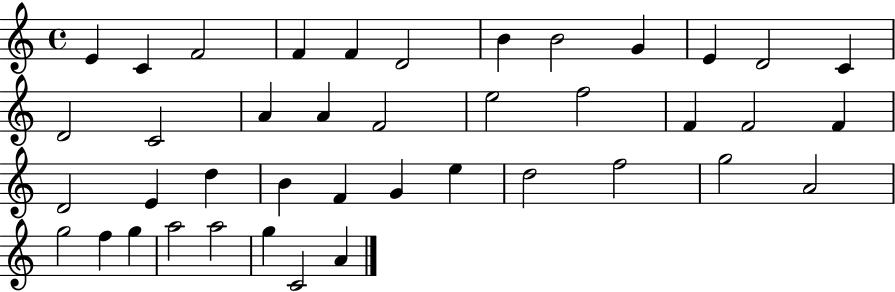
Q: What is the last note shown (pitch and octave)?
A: A4